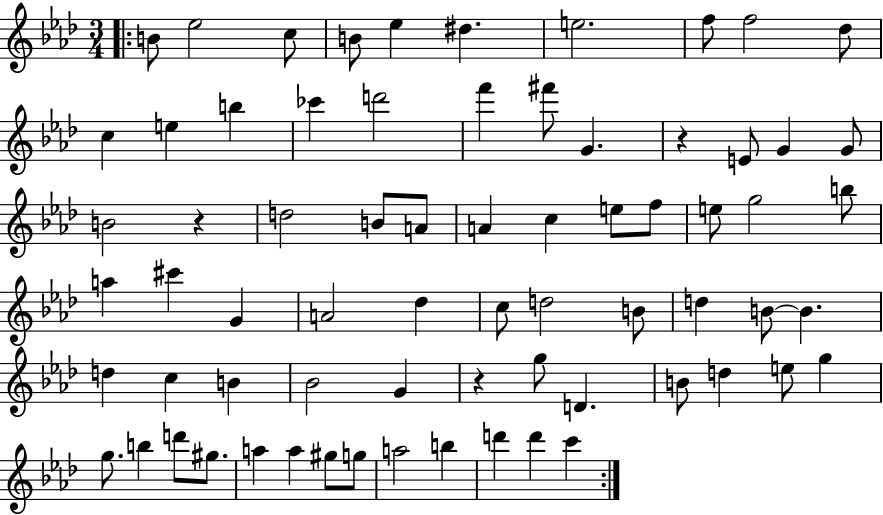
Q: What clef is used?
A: treble